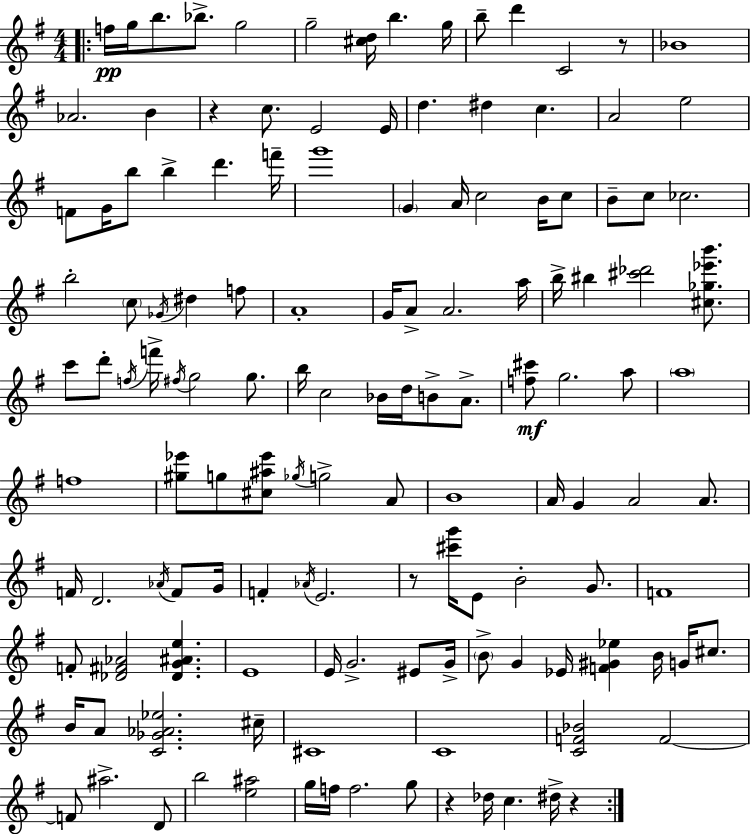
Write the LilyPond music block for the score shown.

{
  \clef treble
  \numericTimeSignature
  \time 4/4
  \key g \major
  \repeat volta 2 { \bar ".|:" f''16\pp g''16 b''8. bes''8.-> g''2 | g''2-- <cis'' d''>16 b''4. g''16 | b''8-- d'''4 c'2 r8 | bes'1 | \break aes'2. b'4 | r4 c''8. e'2 e'16 | d''4. dis''4 c''4. | a'2 e''2 | \break f'8 g'16 b''8 b''4-> d'''4. f'''16-- | g'''1 | \parenthesize g'4 a'16 c''2 b'16 c''8 | b'8-- c''8 ces''2. | \break b''2-. \parenthesize c''8 \acciaccatura { ges'16 } dis''4 f''8 | a'1-. | g'16 a'8-> a'2. a''16 | b''16-> bis''4 <cis''' des'''>2 <cis'' ges'' ees''' b'''>8. | \break c'''8 d'''8-. \acciaccatura { f''16 } f'''16-> \acciaccatura { fis''16 } g''2 g''8. | b''16 c''2 bes'16 d''16 b'8-> a'8.-> | <f'' cis'''>8\mf g''2. a''8 | \parenthesize a''1 | \break f''1 | <gis'' ees'''>8 g''8 <cis'' ais'' ees'''>8 \acciaccatura { ges''16 } g''2-> a'8 | b'1 | a'16 g'4 a'2 a'8. | \break f'16 d'2. \acciaccatura { aes'16 } f'8 g'16 | f'4-. \acciaccatura { aes'16 } e'2. | r8 <cis''' g'''>16 e'8 b'2-. g'8. | f'1 | \break f'8-. <des' fis' aes'>2 <des' g' ais' e''>4. | e'1 | e'16 g'2.-> eis'8 g'16-> | \parenthesize b'8-> g'4 ees'16 <f' gis' ees''>4 b'16 g'16 cis''8. | \break b'16 a'8 <c' ges' aes' ees''>2. cis''16-- | cis'1 | c'1 | <c' f' bes'>2 f'2~ | \break f'8 ais''2.-> d'8 | b''2 <e'' ais''>2 | g''16 f''16 f''2. g''8 | r4 des''16 c''4. dis''16-> r4 | \break }
}